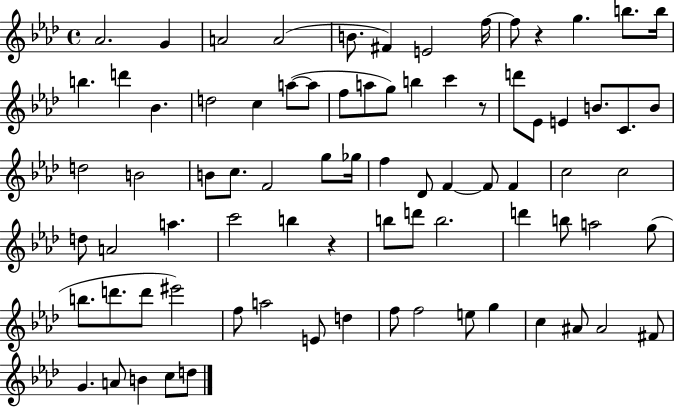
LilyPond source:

{
  \clef treble
  \time 4/4
  \defaultTimeSignature
  \key aes \major
  aes'2. g'4 | a'2 a'2( | b'8. fis'4) e'2 f''16~ | f''8 r4 g''4. b''8. b''16 | \break b''4. d'''4 bes'4. | d''2 c''4 a''8~( a''8 | f''8 a''8 g''8) b''4 c'''4 r8 | d'''8 ees'8 e'4 b'8. c'8. b'8 | \break d''2 b'2 | b'8 c''8. f'2 g''8 ges''16 | f''4 des'8 f'4~ f'8 f'4 | c''2 c''2 | \break d''8 a'2 a''4. | c'''2 b''4 r4 | b''8 d'''8 b''2. | d'''4 b''8 a''2 g''8( | \break b''8. d'''8. d'''8 eis'''2) | f''8 a''2 e'8 d''4 | f''8 f''2 e''8 g''4 | c''4 ais'8 ais'2 fis'8 | \break g'4. a'8 b'4 c''8 d''8 | \bar "|."
}